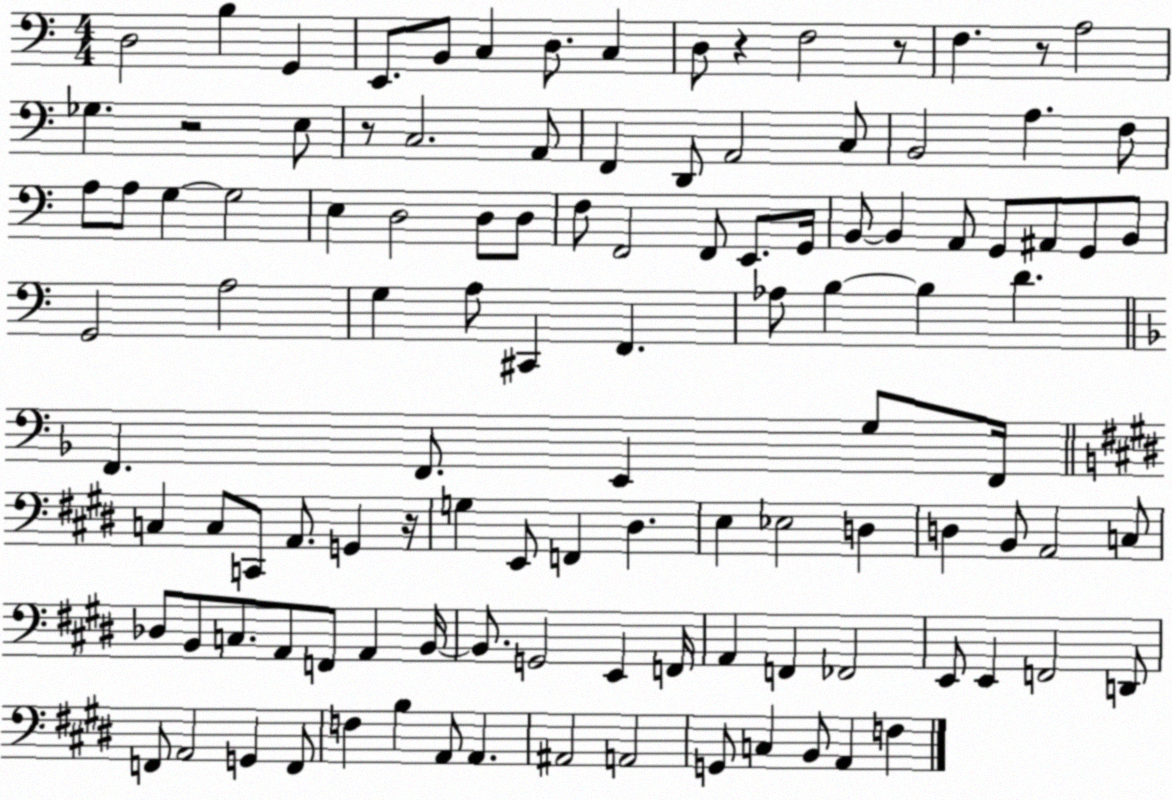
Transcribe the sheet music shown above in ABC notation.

X:1
T:
M:4/4
L:1/8
K:C clef=bass
D,4 B,2 G,,2 | E,,3/2 B,, C,2 D,3/2 C,2 | D, z2 F,4 z | F,3 z A,4 |
_G,3 z4 E, | z C,6 A,, | F,,2 D,, A,,4 C, | B,,4 A,3 F, |
A, A, G,2- G,4 | E,2 D,4 D, D, | F, F,,4 F,, E,,3/2 G,,/2 | B,,- B,,2 A,, G,, ^A,, G,, B,, |
G,,4 A,4 | G,2 A, ^C,,2 F,,3 | _A, B,2- B,2 D3 ||
K:Dm clef=bass
F,,3 F,,3/2 E,,2 G, F,,/2 ||
K:E clef=bass
=C,2 =C, =C,, A,,3/2 =G,,2 z/2 | =G,2 E,, =F,,2 D,3 | E,2 _E,4 =D,2 | =D,2 B,, A,,4 =C, |
_D, B,, =C,3/2 A,, =F,, A,,2 B,,/2- | B,,3/2 =G,,4 E,,2 =F,,/2 | A,,2 =F,,2 _F,,4 | E,, E,,2 =F,,4 =D,, |
=F,, A,,4 =G,,2 =F,, | =F,2 B,2 A,, A,,3 | ^A,,4 =A,,4 | =G,, =C,2 B,, A,,2 =F,2 |]